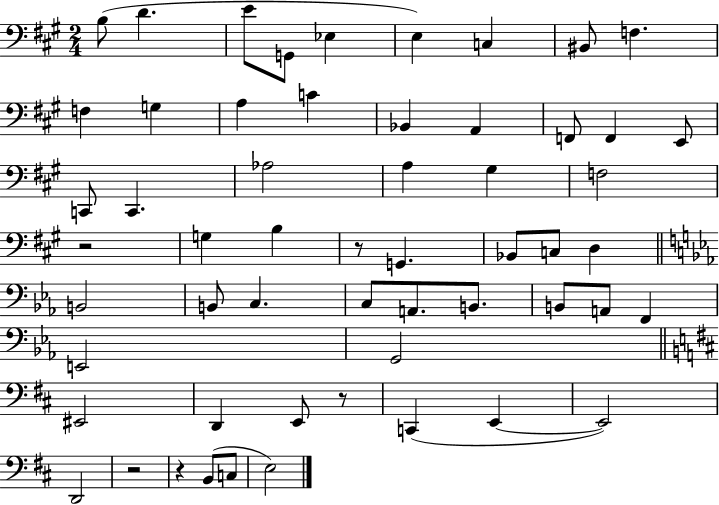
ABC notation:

X:1
T:
M:2/4
L:1/8
K:A clef=bass
(B, D3 | E =G,, _E,2 | E,2) =C,2 | ^B,, =F,3 |
=F,2 =G,2 | A,2 =C2 | _B,,2 A,,2 | =F,, =F,,2 E,, |
=C,, =C,,3 | _A,4 | A,2 G,2 | =F,4 |
z4 | =G,2 B,2 | z =G,,3 | _B,, =C, D,2 ||
K:Cm clef=bass
=B,,4 | =B,, C,3 | C, =A,,3/2 =B,,3/2 | =B,, =A,, F,,2 |
=E,,4 | G,,4 ||
K:Bm clef=bass
^E,,4 | D,,2 E,, z | (=C,,2 E,,2- | E,,4) |
D,,4 | z4 | z2 (B,, =C, | E,4) |]